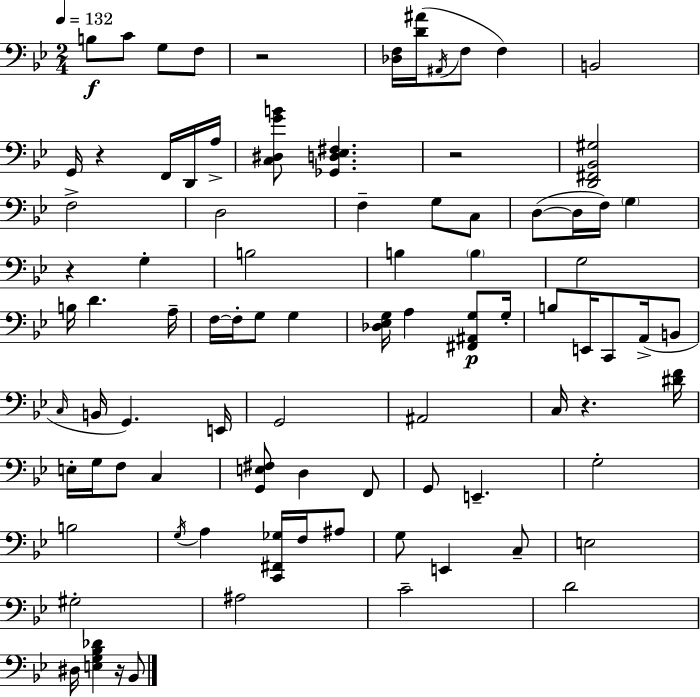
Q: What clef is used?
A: bass